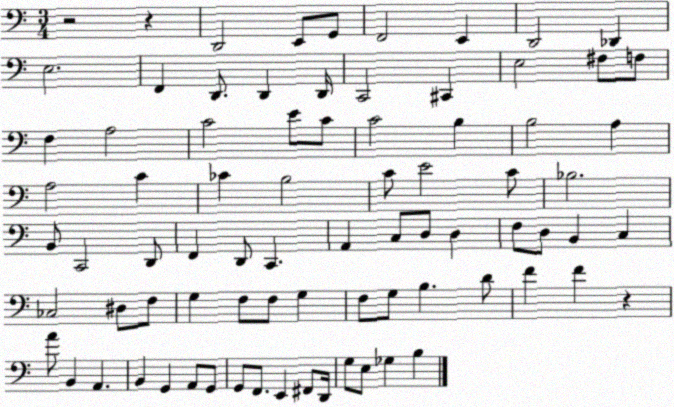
X:1
T:
M:3/4
L:1/8
K:C clef=bass
z4 z2 | D,,4 E,, G,, | F,,4 E,,2 | D,,4 _D,,2 |
E,6 | F,,2 D,,3/2 D,,2 D,,/2 | C,,4 ^C,,2 | E,4 ^F, =F, |
F,2 A,4 | C4 E C | C4 B,2 | B,4 A,2 |
A,4 C2 | _C2 B,4 | C E4 C | _B,6 |
B,, C,,4 D,, | F,,2 D,, C,,3 | A,,2 C, D, D,2 | F, D, B,,2 C,2 |
_C,4 ^D, F, | G,2 F, F, G,2 | F, G, B,3 D | F2 F2 z2 |
A B,,2 A,,3 | B,,2 G,,2 A,, G,, | G,, F,,3/2 E,,2 ^F,, D,,/2 | G, E, _G,2 B,2 |]